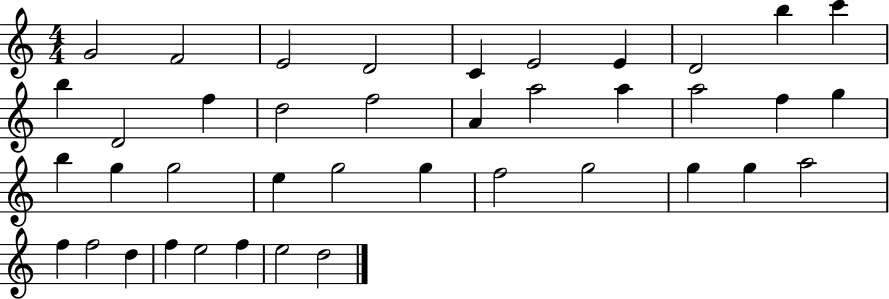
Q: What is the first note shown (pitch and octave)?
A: G4